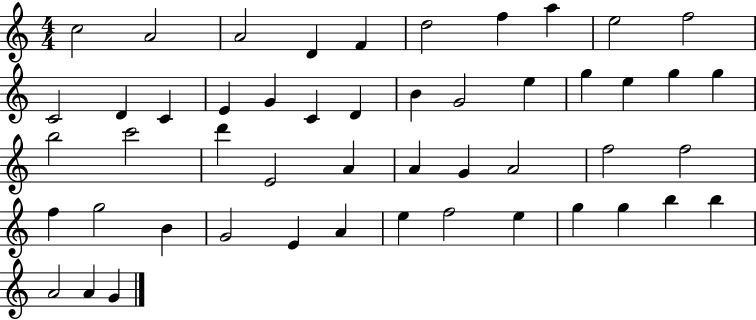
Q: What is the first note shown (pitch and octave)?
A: C5